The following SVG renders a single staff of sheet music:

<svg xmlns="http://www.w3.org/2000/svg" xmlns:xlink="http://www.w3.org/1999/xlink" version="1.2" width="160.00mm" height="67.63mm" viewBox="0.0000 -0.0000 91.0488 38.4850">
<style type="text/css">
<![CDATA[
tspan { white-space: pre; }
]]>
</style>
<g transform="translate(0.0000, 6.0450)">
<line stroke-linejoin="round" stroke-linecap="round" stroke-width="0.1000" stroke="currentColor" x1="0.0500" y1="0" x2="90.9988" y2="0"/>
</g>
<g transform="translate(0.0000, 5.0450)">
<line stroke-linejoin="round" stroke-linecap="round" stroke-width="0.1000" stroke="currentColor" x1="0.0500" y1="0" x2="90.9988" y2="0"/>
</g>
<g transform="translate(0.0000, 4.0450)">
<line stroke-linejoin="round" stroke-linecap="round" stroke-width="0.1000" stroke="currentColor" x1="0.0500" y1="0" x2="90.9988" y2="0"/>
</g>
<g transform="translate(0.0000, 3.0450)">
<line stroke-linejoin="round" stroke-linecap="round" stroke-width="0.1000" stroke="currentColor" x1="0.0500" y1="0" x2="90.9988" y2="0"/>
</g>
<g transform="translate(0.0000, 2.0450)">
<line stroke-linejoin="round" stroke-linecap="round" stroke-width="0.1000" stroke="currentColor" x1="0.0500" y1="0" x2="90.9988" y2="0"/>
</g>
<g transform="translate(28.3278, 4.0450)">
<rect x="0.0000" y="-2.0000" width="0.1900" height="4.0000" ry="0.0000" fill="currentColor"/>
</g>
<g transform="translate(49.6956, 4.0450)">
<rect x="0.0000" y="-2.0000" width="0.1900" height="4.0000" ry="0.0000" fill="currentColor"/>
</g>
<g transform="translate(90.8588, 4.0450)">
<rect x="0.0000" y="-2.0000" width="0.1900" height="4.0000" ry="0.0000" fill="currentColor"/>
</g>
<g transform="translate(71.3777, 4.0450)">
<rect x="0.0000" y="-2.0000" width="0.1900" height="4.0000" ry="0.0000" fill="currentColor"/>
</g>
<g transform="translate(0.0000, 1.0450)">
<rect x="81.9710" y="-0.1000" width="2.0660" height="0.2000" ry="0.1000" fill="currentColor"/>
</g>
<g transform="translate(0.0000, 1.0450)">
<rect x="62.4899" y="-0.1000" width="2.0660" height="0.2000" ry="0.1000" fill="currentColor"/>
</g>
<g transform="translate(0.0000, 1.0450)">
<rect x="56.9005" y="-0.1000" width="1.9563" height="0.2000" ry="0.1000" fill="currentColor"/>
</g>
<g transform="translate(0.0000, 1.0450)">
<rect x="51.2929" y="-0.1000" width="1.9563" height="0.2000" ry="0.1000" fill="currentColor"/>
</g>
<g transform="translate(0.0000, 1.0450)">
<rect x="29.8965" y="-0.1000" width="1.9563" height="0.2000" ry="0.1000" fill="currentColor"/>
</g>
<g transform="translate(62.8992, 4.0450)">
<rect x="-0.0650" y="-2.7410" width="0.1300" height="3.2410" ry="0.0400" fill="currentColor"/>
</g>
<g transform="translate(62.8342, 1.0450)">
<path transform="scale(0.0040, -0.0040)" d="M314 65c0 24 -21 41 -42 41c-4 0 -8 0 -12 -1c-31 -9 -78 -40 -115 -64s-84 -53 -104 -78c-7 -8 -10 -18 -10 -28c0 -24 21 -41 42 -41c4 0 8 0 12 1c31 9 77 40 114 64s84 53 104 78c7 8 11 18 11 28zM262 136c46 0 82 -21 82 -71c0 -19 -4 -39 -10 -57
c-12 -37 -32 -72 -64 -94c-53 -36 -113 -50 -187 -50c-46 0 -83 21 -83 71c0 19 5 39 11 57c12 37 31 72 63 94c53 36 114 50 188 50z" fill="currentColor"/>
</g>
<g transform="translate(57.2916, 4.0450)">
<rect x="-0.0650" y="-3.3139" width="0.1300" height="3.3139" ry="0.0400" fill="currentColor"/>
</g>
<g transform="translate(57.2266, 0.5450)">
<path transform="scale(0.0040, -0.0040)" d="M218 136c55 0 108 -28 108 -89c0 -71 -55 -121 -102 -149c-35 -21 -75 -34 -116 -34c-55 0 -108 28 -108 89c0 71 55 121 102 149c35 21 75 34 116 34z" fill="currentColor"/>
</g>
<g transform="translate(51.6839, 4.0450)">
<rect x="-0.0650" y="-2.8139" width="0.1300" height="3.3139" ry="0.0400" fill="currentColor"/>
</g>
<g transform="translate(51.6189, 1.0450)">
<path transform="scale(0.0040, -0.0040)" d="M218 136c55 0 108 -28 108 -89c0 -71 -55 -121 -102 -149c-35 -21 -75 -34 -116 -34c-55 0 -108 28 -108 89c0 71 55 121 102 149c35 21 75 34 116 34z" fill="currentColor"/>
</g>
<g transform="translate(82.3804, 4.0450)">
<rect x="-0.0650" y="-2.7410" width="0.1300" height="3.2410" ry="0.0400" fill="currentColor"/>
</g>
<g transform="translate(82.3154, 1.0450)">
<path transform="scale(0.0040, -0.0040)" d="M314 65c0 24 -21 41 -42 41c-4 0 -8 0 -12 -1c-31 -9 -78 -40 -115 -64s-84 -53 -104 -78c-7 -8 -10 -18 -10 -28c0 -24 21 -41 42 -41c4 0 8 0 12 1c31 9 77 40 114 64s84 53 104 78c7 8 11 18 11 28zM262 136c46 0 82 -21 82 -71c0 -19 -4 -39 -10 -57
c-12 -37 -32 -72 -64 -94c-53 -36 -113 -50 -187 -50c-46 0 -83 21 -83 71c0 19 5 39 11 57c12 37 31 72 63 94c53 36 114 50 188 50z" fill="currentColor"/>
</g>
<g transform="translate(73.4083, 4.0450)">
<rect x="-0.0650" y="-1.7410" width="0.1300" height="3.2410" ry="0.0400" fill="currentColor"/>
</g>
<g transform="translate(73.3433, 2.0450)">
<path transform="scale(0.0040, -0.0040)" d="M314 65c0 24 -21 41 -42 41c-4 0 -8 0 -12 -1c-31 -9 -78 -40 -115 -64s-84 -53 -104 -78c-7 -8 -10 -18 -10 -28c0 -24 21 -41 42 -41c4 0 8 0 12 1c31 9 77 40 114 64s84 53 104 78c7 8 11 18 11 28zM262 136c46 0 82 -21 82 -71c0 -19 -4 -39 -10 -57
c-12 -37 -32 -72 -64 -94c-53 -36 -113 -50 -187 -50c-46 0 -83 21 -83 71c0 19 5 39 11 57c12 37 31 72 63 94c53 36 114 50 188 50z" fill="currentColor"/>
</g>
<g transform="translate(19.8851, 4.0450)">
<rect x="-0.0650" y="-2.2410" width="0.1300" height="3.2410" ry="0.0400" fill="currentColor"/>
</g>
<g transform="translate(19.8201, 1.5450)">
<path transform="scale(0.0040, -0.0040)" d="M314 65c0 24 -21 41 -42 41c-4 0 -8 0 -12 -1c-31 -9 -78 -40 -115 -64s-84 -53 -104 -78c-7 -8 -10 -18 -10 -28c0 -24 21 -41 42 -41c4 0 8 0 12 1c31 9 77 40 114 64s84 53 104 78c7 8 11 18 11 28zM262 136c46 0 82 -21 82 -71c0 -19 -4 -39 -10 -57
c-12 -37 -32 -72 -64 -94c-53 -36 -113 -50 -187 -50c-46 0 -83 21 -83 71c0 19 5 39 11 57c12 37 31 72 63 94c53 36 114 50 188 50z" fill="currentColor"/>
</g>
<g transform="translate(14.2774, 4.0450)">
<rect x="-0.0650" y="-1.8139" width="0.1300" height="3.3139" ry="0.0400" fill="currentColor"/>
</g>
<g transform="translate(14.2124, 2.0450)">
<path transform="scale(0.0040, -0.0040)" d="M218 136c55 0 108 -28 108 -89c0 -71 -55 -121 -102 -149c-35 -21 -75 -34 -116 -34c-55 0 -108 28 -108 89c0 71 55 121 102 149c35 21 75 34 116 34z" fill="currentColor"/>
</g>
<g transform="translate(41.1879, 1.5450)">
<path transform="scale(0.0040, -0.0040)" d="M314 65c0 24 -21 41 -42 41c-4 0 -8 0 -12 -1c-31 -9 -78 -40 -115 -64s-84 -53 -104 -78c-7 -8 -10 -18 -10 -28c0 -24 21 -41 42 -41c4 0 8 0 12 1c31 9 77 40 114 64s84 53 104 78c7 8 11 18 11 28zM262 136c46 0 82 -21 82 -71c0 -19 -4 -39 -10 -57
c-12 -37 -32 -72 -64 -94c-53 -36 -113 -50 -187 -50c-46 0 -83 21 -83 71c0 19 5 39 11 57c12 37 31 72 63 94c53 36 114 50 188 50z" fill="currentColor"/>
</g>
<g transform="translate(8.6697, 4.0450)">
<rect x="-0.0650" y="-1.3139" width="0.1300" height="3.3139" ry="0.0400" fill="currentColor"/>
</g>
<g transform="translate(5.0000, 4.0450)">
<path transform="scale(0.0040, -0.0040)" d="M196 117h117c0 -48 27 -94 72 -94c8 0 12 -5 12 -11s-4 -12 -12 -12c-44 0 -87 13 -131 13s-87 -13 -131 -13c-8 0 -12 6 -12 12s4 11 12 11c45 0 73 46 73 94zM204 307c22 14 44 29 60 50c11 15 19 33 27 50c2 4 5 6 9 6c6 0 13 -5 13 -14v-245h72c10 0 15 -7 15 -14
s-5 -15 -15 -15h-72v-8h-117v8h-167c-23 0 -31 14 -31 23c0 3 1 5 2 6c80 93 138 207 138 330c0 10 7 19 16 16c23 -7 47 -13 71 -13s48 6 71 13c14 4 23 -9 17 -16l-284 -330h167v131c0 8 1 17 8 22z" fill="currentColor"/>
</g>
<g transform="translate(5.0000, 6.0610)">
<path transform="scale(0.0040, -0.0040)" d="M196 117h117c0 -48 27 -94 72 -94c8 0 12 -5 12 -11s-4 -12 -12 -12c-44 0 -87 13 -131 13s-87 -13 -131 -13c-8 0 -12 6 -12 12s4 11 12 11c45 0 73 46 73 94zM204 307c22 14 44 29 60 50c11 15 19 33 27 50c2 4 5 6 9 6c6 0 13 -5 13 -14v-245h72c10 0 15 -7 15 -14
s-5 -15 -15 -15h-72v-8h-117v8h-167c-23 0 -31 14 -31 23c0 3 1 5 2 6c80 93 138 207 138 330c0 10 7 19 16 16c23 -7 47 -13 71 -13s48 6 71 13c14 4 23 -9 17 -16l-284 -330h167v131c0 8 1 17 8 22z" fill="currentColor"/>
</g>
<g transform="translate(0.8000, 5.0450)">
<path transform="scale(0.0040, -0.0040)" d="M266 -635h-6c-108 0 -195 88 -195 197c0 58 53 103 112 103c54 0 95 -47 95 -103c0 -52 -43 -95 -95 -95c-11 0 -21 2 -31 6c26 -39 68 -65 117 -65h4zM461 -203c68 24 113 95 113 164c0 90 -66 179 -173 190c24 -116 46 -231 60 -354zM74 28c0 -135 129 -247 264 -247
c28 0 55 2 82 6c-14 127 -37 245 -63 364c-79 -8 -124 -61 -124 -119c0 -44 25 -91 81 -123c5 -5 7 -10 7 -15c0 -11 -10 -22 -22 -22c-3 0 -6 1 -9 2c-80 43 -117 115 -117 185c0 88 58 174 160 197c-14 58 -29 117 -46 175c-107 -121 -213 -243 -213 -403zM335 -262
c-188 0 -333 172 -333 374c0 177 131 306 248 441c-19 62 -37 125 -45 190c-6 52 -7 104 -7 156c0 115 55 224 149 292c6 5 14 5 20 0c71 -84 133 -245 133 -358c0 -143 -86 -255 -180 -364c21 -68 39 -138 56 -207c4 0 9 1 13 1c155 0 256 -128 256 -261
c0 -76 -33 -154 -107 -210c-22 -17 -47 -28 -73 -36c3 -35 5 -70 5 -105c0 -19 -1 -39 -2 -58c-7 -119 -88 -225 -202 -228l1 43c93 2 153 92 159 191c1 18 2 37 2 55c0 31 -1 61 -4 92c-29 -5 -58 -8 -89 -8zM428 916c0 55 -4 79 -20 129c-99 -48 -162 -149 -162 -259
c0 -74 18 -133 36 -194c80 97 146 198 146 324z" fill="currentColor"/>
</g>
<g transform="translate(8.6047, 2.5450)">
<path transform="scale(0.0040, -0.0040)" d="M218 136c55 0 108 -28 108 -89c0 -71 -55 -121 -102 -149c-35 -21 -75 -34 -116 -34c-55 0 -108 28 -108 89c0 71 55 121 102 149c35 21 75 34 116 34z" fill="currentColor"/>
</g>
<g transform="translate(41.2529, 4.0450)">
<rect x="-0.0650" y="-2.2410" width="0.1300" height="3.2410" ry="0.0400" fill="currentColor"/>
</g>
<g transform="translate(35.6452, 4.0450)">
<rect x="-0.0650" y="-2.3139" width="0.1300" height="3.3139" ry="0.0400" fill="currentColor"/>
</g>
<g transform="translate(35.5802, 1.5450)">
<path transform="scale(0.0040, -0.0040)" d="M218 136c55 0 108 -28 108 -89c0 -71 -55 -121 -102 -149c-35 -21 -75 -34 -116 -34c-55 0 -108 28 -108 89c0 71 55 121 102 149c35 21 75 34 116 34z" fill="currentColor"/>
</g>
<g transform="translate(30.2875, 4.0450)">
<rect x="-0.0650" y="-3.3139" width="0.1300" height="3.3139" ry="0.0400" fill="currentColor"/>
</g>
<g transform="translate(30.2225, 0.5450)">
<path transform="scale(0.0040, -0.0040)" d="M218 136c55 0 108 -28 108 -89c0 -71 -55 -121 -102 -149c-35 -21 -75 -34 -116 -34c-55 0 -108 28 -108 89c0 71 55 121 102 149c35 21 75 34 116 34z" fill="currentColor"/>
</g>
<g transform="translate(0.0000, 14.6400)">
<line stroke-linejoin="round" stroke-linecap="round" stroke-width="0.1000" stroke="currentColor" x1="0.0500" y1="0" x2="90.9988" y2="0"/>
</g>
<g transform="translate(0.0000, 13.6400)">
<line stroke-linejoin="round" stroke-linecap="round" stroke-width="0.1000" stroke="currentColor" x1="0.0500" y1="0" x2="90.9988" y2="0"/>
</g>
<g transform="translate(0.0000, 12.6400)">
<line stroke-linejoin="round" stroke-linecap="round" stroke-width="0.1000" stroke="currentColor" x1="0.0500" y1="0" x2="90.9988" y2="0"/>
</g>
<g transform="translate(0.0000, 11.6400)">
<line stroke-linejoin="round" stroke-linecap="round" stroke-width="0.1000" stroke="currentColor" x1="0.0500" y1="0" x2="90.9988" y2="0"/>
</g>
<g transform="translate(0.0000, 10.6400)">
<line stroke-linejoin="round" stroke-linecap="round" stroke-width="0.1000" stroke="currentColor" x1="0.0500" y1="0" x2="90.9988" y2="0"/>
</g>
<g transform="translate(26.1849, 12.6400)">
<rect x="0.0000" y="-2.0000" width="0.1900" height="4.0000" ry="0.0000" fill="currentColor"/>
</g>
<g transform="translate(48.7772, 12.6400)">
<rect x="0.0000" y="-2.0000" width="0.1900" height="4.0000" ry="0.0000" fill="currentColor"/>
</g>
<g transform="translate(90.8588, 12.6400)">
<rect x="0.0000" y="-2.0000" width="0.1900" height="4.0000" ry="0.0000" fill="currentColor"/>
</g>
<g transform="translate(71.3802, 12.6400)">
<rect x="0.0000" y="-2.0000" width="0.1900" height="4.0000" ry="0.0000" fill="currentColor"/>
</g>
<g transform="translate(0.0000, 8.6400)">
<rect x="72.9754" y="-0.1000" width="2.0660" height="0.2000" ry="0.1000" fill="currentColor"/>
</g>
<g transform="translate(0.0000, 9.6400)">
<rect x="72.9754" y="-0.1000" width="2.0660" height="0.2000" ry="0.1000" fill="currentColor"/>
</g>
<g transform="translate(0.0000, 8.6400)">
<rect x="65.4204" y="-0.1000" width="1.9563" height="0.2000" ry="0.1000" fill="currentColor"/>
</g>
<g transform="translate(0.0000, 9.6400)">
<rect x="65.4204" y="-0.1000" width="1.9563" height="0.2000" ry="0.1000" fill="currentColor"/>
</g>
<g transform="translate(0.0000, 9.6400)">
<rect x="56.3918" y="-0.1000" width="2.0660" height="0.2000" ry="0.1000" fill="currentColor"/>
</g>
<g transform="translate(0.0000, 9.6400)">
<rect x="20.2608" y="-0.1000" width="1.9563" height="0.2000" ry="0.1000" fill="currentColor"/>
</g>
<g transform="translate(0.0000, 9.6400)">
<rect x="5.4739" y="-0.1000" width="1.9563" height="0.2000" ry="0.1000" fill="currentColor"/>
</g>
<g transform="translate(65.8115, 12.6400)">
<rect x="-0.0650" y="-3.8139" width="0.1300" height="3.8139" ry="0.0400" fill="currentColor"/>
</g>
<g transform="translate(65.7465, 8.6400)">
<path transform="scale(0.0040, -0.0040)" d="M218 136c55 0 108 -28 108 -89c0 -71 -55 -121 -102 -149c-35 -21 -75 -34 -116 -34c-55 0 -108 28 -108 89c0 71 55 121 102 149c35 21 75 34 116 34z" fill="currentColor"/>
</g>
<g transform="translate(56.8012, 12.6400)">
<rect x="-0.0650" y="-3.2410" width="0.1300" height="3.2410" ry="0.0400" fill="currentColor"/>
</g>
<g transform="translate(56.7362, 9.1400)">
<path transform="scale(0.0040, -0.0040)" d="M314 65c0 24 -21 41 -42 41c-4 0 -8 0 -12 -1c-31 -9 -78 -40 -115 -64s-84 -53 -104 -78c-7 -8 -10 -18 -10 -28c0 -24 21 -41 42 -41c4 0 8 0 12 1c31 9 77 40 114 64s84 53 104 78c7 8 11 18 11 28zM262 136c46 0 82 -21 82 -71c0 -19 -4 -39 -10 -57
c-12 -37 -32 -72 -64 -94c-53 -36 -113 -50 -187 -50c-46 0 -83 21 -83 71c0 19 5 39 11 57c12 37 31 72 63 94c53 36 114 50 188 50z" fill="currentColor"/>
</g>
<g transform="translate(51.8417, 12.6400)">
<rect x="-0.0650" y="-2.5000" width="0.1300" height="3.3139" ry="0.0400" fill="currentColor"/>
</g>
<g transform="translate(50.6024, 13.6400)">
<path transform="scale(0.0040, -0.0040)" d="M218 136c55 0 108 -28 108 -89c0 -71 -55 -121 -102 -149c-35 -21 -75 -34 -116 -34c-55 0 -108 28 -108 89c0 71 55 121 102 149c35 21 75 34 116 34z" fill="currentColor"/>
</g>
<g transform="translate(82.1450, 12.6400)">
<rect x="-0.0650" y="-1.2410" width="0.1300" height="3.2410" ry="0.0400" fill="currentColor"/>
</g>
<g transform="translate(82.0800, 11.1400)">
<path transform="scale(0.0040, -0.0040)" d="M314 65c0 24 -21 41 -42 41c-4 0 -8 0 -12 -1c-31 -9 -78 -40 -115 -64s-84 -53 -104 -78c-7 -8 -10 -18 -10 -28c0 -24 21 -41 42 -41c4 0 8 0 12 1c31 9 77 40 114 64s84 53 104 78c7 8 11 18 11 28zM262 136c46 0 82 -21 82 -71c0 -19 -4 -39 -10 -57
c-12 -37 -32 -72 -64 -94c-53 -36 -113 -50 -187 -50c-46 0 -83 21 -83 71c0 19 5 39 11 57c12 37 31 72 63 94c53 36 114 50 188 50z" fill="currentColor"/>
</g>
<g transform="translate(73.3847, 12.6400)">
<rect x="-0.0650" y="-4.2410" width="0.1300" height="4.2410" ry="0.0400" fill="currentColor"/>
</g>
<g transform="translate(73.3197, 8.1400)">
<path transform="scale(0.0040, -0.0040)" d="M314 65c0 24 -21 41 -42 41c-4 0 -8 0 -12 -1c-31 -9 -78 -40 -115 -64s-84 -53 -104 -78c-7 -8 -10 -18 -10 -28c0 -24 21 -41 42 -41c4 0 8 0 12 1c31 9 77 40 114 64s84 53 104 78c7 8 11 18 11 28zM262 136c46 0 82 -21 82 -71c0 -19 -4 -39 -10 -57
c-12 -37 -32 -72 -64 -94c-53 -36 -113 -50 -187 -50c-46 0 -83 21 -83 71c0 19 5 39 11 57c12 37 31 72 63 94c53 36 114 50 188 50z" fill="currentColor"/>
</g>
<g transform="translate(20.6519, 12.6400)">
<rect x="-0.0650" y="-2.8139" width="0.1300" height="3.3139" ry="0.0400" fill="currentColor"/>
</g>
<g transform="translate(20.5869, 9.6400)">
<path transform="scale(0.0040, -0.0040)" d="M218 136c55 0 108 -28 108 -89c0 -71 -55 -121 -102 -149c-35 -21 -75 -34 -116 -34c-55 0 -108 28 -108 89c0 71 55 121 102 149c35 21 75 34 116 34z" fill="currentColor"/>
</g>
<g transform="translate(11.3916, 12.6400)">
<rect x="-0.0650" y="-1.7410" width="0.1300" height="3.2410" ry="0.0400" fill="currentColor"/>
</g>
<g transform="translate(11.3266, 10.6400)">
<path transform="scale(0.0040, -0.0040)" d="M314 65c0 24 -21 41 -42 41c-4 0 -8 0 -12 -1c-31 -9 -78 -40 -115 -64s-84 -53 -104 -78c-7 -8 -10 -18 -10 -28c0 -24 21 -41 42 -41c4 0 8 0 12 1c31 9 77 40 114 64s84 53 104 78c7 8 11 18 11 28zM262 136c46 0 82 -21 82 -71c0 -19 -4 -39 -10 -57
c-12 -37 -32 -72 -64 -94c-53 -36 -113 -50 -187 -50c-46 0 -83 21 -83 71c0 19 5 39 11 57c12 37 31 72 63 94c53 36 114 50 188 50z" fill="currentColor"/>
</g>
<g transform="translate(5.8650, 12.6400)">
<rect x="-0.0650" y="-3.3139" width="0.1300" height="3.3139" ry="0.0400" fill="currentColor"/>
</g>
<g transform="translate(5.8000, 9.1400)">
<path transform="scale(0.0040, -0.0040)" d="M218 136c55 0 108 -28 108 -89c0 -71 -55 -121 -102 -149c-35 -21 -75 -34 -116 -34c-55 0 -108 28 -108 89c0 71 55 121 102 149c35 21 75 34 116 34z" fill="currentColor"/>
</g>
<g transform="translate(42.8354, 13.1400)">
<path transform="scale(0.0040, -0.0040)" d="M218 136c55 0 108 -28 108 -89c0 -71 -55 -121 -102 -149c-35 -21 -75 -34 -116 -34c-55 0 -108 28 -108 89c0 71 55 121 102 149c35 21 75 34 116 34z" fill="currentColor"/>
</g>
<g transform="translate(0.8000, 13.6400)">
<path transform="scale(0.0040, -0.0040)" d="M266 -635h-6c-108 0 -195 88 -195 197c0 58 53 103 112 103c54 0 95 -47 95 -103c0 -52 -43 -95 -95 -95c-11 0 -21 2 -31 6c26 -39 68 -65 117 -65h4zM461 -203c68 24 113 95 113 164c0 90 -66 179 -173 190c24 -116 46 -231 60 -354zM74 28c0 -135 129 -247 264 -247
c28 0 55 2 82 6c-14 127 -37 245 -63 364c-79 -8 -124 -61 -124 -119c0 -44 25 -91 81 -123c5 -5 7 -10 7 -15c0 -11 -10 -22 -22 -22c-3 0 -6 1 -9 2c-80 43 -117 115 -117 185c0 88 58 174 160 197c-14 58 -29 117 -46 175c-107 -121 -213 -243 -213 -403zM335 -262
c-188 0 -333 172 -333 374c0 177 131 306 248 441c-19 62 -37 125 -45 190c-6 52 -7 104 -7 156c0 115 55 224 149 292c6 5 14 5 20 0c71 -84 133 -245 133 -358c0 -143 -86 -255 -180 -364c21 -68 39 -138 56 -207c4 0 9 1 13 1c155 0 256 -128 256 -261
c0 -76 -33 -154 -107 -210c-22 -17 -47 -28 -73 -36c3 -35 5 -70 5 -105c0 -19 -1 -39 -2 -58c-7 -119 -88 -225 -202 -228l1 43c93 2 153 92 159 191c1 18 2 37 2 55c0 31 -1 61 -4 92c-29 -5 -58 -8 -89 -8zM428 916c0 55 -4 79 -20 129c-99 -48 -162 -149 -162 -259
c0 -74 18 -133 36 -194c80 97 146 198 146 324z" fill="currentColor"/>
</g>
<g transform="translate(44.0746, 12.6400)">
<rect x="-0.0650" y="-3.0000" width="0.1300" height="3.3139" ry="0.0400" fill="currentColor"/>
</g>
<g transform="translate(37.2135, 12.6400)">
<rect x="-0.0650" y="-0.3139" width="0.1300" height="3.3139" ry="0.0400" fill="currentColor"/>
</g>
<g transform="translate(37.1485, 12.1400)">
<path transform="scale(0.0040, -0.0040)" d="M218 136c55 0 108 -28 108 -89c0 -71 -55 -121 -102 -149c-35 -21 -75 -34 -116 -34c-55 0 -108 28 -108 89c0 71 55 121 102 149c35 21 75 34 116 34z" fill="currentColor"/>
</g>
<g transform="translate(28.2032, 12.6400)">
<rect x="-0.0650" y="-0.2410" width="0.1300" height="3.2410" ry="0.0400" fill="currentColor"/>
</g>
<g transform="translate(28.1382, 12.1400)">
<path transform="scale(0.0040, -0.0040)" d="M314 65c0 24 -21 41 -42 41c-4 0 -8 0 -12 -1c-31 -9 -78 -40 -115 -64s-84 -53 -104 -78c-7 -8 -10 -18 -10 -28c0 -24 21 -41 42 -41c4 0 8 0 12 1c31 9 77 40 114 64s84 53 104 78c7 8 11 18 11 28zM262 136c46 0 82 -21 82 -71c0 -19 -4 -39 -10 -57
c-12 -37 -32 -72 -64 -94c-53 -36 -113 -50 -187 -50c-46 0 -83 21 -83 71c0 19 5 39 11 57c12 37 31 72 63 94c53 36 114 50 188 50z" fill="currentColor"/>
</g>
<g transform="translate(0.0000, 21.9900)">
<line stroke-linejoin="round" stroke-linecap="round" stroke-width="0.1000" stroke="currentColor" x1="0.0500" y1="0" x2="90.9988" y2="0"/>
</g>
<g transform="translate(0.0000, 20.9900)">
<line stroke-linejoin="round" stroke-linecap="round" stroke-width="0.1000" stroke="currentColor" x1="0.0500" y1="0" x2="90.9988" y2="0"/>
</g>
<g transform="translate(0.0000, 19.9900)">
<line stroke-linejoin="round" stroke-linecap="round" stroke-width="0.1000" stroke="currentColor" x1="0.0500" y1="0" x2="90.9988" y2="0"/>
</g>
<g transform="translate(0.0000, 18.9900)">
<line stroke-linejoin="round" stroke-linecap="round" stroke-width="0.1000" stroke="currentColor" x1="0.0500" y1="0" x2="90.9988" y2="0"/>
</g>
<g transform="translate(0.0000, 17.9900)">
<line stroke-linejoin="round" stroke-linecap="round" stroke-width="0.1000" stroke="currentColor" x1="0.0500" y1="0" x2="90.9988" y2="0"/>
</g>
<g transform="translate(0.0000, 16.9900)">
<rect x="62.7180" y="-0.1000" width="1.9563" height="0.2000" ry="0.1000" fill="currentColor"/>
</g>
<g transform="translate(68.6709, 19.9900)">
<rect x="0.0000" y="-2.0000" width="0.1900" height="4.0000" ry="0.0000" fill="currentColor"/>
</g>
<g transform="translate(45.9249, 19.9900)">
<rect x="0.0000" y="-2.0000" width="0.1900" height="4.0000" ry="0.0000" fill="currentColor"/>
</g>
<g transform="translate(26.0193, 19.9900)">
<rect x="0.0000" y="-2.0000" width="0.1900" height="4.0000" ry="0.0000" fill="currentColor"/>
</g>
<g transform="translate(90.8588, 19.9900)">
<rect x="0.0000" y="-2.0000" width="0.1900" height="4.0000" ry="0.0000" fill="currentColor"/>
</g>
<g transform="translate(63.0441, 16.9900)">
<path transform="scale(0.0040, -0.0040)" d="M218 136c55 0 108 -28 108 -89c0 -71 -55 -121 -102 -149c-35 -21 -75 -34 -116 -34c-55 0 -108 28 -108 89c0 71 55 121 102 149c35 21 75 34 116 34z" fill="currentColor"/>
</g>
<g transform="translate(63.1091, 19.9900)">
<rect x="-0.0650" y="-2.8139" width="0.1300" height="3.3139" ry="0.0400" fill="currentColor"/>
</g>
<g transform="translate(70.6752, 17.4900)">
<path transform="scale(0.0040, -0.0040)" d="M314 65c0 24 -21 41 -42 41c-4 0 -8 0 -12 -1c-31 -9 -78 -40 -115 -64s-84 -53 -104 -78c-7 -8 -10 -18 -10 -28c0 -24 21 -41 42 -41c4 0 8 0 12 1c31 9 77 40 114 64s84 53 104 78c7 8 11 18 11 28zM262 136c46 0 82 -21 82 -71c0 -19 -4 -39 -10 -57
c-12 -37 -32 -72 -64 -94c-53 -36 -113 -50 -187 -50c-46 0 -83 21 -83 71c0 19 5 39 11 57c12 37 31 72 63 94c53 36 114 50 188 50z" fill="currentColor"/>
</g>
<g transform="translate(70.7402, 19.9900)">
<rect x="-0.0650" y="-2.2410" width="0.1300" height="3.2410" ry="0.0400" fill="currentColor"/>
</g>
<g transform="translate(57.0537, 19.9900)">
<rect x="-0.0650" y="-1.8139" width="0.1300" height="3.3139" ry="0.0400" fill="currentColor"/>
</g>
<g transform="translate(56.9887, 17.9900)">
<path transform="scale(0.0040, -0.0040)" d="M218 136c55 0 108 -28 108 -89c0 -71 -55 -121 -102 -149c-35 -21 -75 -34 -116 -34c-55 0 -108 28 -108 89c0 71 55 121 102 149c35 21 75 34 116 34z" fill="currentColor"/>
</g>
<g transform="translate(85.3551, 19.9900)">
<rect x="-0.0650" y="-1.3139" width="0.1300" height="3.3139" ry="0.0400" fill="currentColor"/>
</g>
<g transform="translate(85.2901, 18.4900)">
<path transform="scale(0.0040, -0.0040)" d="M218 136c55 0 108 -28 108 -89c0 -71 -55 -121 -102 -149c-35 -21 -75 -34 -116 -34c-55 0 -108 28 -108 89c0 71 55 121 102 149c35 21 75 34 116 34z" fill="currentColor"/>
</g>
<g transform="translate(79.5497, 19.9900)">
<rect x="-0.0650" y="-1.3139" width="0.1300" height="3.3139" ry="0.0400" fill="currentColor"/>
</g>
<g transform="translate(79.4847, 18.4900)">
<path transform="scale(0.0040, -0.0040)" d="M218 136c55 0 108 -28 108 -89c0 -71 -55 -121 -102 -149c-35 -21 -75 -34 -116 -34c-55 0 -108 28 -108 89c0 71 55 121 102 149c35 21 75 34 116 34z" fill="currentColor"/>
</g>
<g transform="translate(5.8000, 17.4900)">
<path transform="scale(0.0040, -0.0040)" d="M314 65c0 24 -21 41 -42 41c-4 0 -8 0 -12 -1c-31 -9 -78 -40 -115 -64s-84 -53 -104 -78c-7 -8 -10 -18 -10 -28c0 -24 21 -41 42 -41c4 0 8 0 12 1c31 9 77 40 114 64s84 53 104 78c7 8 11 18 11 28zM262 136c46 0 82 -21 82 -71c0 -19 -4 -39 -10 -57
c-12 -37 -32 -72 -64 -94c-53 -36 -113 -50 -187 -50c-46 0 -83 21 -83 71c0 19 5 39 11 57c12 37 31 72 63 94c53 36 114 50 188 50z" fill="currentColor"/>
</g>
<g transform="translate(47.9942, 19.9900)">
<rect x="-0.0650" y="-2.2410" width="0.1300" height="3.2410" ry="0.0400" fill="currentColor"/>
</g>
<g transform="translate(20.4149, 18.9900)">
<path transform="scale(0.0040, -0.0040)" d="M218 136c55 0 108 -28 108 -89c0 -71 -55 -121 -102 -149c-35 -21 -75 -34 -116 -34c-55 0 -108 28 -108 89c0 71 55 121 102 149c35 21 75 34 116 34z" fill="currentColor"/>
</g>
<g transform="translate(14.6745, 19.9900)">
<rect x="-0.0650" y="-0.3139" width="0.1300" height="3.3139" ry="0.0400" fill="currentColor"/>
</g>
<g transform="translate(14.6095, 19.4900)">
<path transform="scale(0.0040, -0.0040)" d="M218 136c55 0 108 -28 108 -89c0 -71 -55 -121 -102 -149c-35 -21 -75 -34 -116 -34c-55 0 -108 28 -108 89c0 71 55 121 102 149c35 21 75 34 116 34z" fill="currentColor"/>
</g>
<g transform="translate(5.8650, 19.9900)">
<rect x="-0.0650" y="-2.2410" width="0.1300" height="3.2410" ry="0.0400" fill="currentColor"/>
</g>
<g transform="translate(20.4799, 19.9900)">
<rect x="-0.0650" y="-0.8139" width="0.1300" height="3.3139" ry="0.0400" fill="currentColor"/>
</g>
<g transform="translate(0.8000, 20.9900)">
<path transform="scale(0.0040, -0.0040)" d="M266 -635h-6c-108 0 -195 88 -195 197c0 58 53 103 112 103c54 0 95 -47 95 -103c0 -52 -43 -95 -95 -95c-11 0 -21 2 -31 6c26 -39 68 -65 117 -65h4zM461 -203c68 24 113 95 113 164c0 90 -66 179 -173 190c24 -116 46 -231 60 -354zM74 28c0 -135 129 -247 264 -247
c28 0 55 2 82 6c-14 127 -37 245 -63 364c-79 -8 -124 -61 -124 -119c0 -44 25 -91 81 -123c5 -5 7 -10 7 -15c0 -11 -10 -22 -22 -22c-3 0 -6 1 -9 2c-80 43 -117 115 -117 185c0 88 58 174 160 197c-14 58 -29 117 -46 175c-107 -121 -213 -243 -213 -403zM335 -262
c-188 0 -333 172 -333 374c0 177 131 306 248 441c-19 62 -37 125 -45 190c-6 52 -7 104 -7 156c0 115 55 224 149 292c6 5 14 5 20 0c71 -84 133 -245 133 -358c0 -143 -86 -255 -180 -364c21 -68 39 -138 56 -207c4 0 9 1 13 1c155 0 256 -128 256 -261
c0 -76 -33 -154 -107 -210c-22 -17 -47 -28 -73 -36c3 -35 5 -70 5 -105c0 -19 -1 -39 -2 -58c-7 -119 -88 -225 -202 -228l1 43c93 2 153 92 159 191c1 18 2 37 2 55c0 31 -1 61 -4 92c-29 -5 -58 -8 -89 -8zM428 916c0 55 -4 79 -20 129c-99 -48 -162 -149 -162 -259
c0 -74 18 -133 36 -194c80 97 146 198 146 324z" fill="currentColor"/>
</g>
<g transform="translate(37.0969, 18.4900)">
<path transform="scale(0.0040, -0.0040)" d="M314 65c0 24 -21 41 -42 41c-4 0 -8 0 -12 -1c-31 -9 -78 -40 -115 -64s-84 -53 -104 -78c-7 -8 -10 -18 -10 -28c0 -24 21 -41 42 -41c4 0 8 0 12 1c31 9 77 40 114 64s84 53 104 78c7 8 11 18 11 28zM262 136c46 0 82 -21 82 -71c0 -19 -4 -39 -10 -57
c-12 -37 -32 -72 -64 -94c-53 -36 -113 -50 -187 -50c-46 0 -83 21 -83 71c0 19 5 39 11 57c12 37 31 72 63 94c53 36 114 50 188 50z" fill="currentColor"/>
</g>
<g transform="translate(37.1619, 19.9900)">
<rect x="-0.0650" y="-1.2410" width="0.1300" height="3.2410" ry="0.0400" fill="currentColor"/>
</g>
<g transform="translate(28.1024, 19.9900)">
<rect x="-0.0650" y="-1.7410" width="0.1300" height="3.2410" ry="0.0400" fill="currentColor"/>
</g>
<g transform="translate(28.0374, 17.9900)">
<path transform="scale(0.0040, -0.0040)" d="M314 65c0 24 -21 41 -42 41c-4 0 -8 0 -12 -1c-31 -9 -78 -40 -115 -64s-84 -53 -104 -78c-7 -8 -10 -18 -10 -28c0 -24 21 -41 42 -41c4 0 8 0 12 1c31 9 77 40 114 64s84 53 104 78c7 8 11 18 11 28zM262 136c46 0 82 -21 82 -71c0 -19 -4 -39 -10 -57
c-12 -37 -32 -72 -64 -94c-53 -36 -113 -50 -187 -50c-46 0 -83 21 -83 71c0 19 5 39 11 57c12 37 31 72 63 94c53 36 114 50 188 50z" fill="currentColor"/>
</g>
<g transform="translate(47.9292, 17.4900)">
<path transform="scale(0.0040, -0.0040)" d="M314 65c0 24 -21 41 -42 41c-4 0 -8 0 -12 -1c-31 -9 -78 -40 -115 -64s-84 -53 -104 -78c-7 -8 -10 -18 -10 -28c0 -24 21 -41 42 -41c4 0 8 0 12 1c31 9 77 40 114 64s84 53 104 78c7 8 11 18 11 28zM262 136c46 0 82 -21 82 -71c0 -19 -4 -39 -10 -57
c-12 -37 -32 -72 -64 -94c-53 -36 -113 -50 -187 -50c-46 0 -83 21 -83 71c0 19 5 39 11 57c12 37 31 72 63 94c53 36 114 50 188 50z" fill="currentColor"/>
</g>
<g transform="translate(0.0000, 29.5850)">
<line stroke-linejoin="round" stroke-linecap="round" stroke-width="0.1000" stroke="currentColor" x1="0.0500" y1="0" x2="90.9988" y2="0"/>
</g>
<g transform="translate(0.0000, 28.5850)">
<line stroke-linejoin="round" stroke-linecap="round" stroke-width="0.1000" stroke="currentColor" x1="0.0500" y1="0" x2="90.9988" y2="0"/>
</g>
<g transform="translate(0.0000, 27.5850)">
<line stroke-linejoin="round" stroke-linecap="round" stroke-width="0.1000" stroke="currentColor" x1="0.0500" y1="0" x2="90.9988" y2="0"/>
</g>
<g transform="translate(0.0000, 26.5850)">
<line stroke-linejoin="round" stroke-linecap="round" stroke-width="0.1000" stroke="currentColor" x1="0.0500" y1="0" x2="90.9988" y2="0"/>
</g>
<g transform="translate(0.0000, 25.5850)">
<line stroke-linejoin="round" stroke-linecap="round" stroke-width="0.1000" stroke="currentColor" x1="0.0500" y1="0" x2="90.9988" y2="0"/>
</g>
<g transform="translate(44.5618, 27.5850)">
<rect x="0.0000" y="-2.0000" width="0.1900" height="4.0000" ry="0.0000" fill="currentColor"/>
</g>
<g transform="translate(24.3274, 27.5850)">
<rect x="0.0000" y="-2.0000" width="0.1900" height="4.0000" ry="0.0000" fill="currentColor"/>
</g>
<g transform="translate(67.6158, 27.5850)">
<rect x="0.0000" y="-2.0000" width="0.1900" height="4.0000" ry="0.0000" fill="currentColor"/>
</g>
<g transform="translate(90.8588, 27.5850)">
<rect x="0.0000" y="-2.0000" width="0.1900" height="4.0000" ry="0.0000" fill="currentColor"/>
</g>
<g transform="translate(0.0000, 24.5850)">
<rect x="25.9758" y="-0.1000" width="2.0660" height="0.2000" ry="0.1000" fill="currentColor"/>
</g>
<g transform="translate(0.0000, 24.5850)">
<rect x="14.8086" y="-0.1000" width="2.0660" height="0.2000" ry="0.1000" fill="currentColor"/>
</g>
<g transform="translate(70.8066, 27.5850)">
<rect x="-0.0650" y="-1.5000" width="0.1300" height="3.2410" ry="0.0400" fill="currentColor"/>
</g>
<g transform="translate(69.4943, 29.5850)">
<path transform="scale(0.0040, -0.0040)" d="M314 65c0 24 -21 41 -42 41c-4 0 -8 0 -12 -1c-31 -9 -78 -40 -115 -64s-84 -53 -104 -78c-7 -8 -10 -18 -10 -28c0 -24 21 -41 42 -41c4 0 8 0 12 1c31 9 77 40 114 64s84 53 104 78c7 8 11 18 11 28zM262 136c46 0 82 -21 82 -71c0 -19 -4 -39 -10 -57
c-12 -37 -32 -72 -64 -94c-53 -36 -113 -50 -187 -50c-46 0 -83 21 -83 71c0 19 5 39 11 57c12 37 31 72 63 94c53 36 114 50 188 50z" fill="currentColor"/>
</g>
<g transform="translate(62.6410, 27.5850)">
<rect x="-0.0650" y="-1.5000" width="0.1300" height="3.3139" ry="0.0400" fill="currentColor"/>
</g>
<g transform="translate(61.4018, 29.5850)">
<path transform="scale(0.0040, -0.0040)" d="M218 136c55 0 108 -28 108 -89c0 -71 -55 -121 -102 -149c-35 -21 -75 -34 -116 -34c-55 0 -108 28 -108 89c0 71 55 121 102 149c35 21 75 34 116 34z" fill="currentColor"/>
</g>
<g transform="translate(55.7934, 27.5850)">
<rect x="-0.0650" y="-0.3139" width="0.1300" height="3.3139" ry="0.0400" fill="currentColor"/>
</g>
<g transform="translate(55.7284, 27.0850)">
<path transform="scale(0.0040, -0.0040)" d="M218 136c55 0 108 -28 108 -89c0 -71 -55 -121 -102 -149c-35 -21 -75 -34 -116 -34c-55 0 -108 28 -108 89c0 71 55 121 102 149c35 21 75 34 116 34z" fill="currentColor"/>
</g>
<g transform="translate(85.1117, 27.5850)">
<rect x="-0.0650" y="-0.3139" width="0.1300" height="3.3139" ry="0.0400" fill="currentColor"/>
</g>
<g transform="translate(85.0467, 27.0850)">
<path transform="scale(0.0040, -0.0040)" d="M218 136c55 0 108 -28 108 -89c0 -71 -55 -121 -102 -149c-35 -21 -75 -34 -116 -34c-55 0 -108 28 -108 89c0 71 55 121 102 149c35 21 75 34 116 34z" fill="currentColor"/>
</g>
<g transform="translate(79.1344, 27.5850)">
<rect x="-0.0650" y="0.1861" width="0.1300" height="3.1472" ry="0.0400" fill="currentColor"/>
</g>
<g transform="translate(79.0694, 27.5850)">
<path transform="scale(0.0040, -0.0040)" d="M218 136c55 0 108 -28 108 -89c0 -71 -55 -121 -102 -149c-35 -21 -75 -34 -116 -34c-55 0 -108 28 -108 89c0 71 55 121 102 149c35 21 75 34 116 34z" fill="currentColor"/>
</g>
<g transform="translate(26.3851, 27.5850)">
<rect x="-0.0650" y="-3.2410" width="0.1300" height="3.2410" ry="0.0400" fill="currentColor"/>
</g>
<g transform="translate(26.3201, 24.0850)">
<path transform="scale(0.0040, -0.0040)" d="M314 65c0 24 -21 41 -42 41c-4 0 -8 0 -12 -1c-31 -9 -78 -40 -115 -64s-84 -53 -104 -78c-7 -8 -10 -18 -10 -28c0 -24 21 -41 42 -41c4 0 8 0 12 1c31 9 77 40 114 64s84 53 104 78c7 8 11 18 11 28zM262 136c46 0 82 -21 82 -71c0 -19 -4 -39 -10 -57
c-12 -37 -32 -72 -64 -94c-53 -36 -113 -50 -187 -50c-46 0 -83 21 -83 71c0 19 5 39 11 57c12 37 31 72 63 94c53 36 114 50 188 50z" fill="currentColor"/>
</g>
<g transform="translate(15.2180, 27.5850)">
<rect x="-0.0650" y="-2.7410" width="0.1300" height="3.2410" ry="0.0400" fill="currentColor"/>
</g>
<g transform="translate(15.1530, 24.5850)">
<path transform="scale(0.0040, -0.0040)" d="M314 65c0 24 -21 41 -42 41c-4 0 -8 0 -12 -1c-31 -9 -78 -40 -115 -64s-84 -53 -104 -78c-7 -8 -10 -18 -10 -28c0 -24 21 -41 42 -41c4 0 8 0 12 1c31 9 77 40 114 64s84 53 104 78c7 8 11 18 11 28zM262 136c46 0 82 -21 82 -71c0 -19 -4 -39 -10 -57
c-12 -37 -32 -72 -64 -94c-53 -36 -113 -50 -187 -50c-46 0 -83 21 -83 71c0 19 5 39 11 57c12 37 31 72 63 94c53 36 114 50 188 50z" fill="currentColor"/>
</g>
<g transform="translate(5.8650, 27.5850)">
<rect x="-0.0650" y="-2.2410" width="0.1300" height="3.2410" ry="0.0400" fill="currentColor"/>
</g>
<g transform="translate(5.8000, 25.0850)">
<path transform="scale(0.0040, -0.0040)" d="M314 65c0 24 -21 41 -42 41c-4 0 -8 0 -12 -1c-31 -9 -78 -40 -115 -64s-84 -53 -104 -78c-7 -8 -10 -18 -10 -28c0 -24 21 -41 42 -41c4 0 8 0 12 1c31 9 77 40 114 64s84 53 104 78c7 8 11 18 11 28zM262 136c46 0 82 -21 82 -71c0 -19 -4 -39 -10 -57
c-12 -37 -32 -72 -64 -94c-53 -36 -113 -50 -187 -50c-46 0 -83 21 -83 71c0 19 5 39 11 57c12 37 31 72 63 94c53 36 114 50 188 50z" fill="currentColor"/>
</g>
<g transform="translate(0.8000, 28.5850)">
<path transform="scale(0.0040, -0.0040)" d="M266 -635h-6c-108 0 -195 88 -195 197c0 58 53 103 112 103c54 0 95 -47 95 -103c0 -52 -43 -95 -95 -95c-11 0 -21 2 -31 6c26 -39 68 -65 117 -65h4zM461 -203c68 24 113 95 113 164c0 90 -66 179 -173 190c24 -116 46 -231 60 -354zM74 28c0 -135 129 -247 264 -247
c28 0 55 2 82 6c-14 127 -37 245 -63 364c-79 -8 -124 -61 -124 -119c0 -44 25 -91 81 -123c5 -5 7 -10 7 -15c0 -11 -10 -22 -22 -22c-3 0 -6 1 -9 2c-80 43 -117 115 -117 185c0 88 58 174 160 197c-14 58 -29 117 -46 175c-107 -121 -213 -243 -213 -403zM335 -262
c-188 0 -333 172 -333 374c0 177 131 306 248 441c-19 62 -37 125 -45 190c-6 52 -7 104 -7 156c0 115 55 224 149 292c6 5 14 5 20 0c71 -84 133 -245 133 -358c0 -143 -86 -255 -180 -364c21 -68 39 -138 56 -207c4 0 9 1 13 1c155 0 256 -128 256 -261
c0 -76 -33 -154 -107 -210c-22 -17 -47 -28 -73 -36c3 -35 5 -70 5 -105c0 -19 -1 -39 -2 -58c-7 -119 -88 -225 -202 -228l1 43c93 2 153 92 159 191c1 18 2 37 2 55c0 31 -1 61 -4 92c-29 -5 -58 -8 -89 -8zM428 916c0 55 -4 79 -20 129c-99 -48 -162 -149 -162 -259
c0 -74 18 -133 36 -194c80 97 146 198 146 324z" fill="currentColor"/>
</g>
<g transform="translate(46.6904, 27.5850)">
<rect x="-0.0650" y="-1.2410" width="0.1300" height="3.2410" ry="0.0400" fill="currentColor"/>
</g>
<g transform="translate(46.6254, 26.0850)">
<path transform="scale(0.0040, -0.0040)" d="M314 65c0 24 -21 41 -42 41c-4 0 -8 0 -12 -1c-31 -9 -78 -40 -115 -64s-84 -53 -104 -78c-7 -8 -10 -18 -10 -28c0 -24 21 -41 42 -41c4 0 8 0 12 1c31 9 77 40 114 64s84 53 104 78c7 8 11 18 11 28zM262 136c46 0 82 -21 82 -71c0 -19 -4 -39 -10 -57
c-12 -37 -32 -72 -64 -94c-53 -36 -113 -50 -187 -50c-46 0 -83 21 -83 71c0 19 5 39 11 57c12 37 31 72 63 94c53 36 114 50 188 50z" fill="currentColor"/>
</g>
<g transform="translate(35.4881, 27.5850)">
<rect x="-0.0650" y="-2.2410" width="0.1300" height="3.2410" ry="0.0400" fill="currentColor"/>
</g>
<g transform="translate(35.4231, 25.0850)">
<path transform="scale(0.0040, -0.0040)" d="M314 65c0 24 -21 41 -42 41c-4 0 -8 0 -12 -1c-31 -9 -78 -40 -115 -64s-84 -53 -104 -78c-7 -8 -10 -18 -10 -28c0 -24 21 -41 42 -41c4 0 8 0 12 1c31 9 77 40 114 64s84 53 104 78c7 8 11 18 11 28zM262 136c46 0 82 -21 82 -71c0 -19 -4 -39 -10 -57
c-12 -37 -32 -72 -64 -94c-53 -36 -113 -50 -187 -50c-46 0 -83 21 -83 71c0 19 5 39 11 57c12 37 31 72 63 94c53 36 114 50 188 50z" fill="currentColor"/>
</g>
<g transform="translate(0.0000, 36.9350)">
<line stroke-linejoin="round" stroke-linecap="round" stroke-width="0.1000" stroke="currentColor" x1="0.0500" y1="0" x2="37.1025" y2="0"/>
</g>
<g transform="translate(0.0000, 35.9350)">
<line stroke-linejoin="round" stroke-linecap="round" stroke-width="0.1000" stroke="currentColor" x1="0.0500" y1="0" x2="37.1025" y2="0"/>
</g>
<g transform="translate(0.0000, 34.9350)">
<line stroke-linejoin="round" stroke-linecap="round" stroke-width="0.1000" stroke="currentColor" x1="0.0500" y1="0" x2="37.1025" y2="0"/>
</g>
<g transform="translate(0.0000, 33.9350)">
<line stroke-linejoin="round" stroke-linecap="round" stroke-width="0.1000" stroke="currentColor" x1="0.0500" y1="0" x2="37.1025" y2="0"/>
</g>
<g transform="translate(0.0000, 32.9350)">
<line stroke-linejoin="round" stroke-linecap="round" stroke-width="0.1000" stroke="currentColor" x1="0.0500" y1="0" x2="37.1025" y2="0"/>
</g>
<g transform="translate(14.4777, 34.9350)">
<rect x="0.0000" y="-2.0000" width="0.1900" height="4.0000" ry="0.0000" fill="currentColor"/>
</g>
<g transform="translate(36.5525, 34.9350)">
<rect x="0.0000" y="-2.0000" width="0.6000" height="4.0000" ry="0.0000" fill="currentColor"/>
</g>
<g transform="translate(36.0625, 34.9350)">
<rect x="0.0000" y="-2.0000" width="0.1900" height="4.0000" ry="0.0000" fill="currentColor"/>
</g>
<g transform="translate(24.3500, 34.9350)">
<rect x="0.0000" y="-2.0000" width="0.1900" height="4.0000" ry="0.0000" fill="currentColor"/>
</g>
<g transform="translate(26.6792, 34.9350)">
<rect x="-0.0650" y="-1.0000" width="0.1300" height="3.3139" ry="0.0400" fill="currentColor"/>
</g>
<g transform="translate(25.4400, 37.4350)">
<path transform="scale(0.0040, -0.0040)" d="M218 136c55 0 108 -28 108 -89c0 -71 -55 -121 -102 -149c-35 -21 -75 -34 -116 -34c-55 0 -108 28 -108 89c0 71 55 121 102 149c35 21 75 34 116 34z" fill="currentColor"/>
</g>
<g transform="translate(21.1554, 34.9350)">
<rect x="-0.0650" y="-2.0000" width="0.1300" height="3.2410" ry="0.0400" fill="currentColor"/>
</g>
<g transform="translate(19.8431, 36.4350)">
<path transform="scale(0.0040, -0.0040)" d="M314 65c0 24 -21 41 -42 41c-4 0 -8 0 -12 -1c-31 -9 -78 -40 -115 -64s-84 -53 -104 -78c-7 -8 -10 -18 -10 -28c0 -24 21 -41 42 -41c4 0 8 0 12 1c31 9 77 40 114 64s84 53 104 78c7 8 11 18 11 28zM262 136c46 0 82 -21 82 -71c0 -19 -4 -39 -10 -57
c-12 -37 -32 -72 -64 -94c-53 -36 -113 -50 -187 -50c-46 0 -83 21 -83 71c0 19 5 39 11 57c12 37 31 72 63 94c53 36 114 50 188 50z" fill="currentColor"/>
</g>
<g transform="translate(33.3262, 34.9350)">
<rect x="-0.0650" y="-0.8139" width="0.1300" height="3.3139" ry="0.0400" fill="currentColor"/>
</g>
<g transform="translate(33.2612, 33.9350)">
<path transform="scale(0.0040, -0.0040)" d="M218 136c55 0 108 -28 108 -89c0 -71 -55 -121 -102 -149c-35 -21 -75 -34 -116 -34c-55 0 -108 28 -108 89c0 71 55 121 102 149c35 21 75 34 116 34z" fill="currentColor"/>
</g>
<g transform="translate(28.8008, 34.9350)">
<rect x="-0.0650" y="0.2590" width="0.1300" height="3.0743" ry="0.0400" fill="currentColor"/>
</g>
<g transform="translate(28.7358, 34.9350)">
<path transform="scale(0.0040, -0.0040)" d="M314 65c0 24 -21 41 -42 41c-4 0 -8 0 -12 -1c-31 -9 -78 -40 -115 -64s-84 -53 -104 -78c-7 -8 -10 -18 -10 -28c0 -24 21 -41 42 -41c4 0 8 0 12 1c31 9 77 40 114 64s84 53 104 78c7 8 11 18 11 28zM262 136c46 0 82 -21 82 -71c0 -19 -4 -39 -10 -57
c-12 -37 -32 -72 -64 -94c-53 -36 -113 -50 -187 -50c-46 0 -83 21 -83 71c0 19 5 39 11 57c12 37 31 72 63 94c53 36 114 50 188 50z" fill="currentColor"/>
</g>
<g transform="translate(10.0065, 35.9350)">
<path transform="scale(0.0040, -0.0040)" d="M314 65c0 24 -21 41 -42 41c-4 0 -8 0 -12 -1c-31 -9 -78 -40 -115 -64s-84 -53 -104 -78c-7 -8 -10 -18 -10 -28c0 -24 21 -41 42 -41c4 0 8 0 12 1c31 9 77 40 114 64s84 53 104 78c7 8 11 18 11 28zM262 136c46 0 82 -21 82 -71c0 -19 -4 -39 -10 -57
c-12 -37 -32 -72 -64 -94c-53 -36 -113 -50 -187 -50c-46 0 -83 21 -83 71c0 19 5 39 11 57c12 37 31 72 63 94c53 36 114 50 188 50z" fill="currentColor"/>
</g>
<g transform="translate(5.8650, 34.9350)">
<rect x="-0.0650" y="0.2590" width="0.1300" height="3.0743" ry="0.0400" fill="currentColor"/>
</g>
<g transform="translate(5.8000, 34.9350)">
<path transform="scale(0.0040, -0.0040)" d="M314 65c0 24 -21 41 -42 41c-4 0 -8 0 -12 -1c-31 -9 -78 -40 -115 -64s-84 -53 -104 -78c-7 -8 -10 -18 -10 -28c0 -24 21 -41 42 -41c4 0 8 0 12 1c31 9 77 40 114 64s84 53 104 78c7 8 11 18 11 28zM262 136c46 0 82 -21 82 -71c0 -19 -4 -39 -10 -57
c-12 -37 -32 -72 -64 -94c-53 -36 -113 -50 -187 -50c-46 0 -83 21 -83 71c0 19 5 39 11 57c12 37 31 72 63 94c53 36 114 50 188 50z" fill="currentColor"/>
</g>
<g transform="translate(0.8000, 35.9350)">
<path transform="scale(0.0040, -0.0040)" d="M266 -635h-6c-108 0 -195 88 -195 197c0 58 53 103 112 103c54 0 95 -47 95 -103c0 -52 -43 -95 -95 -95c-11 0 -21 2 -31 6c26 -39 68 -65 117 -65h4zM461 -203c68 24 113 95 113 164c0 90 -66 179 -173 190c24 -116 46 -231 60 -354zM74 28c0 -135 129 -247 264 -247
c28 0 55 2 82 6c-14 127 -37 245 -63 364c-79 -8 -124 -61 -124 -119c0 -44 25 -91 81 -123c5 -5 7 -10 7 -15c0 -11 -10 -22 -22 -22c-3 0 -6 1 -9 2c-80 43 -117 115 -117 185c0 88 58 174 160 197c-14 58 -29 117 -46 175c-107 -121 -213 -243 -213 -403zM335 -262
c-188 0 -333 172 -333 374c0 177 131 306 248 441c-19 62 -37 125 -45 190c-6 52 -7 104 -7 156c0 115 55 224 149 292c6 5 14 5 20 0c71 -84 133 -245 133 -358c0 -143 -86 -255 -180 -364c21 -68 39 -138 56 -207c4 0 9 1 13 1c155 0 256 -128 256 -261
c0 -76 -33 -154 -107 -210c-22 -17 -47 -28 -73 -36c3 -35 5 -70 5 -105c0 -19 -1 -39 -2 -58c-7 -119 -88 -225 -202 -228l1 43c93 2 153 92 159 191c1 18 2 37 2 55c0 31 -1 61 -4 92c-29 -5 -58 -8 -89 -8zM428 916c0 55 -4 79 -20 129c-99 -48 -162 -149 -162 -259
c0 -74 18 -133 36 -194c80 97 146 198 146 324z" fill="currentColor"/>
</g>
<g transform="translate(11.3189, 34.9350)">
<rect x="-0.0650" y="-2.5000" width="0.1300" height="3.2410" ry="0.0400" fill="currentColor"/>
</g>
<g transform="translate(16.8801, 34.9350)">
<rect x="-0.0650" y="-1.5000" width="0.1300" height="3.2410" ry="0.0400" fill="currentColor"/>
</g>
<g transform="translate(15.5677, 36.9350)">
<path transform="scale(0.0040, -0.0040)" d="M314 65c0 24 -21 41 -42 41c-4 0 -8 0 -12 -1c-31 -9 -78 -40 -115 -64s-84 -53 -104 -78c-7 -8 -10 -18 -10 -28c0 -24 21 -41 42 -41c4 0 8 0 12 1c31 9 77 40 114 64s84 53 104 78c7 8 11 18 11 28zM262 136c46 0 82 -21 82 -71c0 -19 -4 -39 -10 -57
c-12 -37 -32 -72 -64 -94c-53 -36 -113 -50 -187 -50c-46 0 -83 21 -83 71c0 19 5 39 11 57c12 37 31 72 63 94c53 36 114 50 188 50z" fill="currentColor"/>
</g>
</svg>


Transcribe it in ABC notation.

X:1
T:
M:4/4
L:1/8
K:C
e2 f2 g4 | b2 g2 g4 | a2 b2 a4 | f4 a4 |
b2 f4 a2 | c4 c2 A2 | G2 b4 c'2 | d'4 e4 |
g4 c2 d2 | f4 e4 | g4 f2 a2 | g4 e2 e2 |
g4 a4 | b4 g4 | e4 c2 E2 | E4 B2 c2 |
B4 G4 | E4 F4 | D2 B4 d2 |]